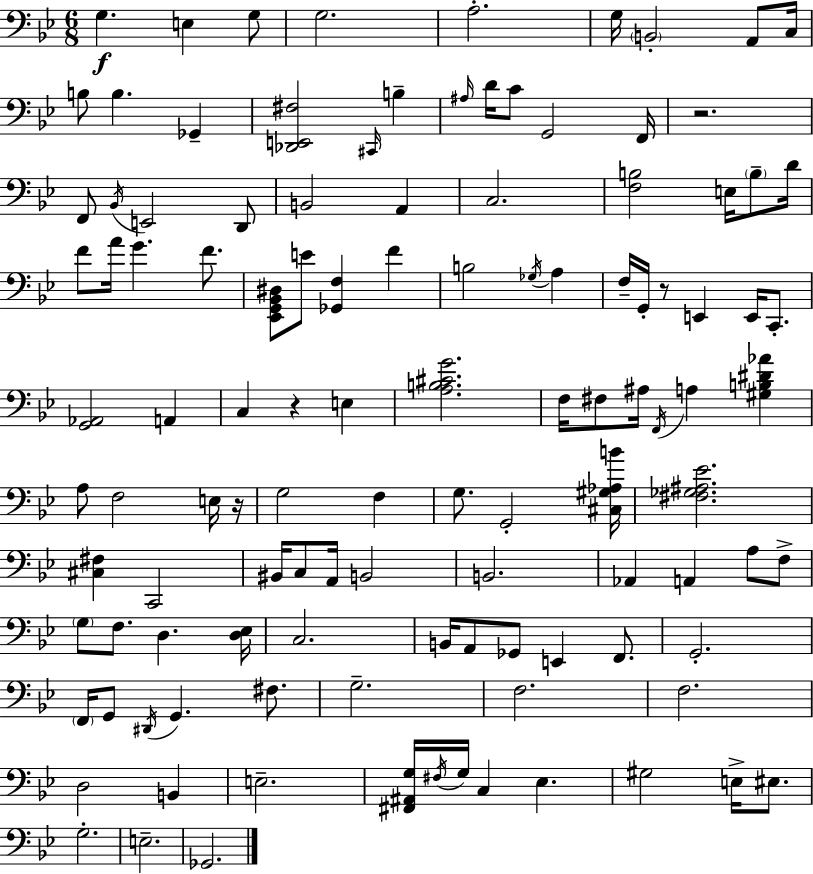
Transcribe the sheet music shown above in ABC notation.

X:1
T:
M:6/8
L:1/8
K:Gm clef=bass
!f!G,3 =E,2 G, | G,6 | .A,6 | G,/2 .=B,,4 A,, C,/2 |
=B, =B,3 !tenuto!_G,,2 | [_D,,=E,,^F,]4 {^C,,/2} !tenuto!=B,2 | {^A,/2} D/2 C G,,4 F,,/2 | z6 |
F,, {/B,,/2} =E,,4 D,, | =B,,4 A,,2 | C,6 | [F,=B,]4 =E,/2 !tenuto!=B, D/2 |
F A/2 G3 F3/2 | [E,,G,,B,,^D,] =E [_G,,F,]2 F2 | =B,4 {/_G,/2} A,2 | !tenuto!F,/2 .G,,/2 z =E,,2 =E,,/2 .C,,3/2 |
[G,,_A,,]4 =A,,2 | C,2 z2 =E,2 | [A,=B,^CG]6 | F,/2 ^F, ^A,/2 {/=F,,/2} =A,2 [^G,=B,^D_A]2 |
A, F,4 =E,/2 z/2 | G,4 F,2 | G,3/2 .G,,4 [^C,^G,_A,=B]/2 | [^F,_G,^A,E]6 |
[^C,^F,]2 =C,,4 | ^B,,/2 C, A,,/2 =B,,4 | =B,,6 | _A,,2 =A,,2 =A, !accent!F, |
G, F,3/2 D,3 [D,E,]/2 | C,6 | =B,,/2 A,, _G,, =E,,2 F,,3/2 | .G,,6 |
F,,/2 G,, {/^D,,/2} G,,3 ^F,3/2 | !tenuto!G,6 | F,6 | F,6 |
D,4 =B,,2 | !tenuto!=E,6 | [^F,,^A,,G,]/2 {/^F,/2} G,/2 C,2 E,3 | ^G,4 !accent!=E,/2 ^E,3/2 |
.G,6 | !tenuto!=E,6 | _G,,6 |]